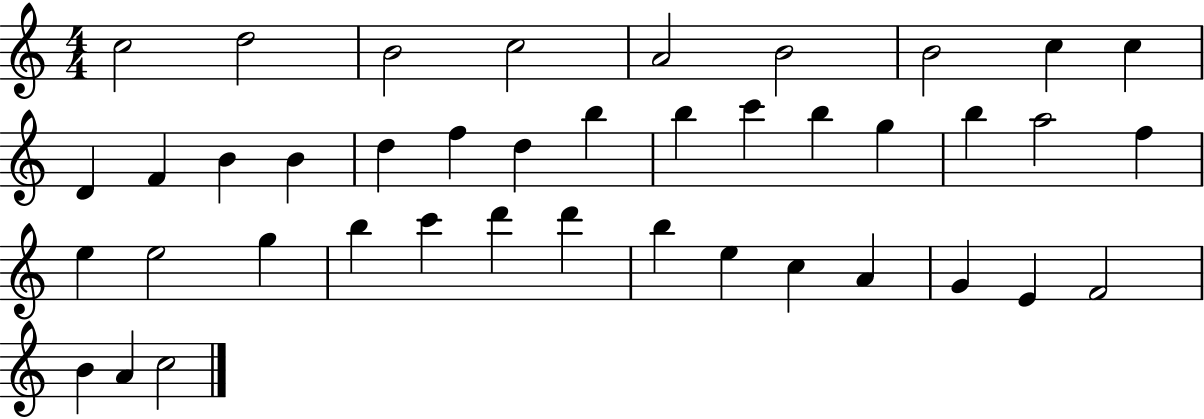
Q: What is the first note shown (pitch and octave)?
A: C5